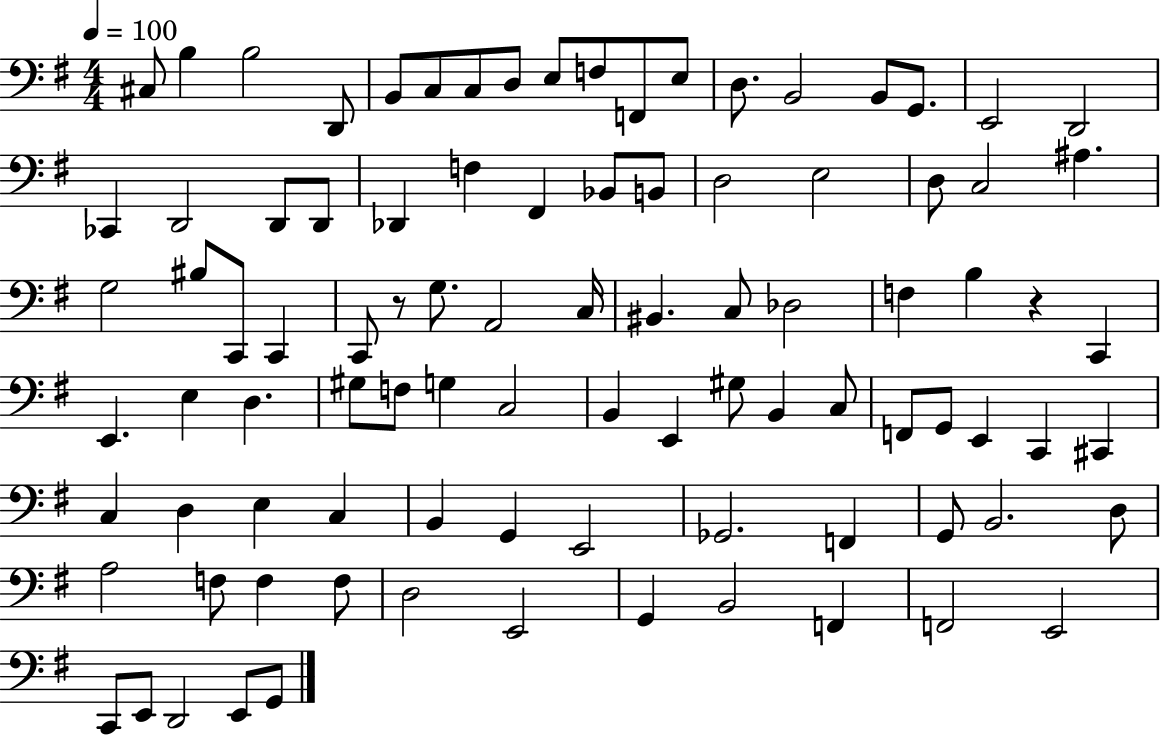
C#3/e B3/q B3/h D2/e B2/e C3/e C3/e D3/e E3/e F3/e F2/e E3/e D3/e. B2/h B2/e G2/e. E2/h D2/h Cb2/q D2/h D2/e D2/e Db2/q F3/q F#2/q Bb2/e B2/e D3/h E3/h D3/e C3/h A#3/q. G3/h B#3/e C2/e C2/q C2/e R/e G3/e. A2/h C3/s B#2/q. C3/e Db3/h F3/q B3/q R/q C2/q E2/q. E3/q D3/q. G#3/e F3/e G3/q C3/h B2/q E2/q G#3/e B2/q C3/e F2/e G2/e E2/q C2/q C#2/q C3/q D3/q E3/q C3/q B2/q G2/q E2/h Gb2/h. F2/q G2/e B2/h. D3/e A3/h F3/e F3/q F3/e D3/h E2/h G2/q B2/h F2/q F2/h E2/h C2/e E2/e D2/h E2/e G2/e